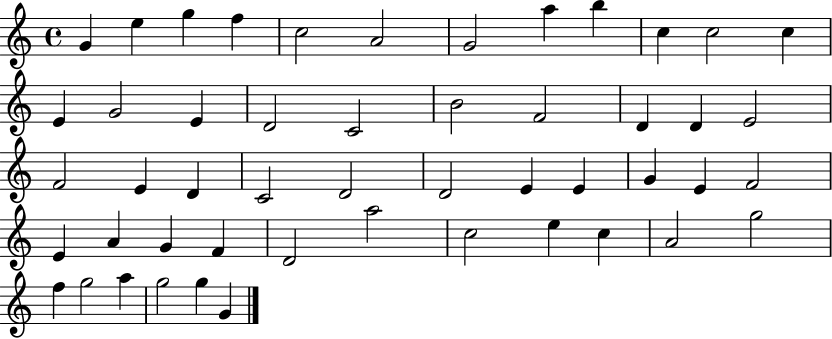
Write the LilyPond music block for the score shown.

{
  \clef treble
  \time 4/4
  \defaultTimeSignature
  \key c \major
  g'4 e''4 g''4 f''4 | c''2 a'2 | g'2 a''4 b''4 | c''4 c''2 c''4 | \break e'4 g'2 e'4 | d'2 c'2 | b'2 f'2 | d'4 d'4 e'2 | \break f'2 e'4 d'4 | c'2 d'2 | d'2 e'4 e'4 | g'4 e'4 f'2 | \break e'4 a'4 g'4 f'4 | d'2 a''2 | c''2 e''4 c''4 | a'2 g''2 | \break f''4 g''2 a''4 | g''2 g''4 g'4 | \bar "|."
}